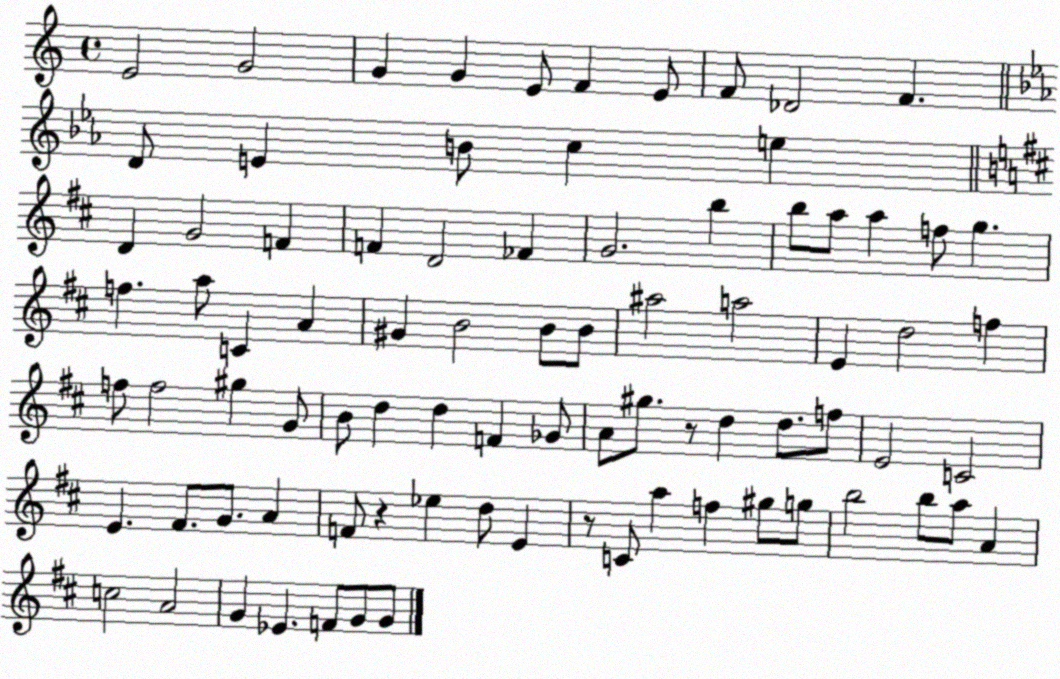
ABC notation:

X:1
T:
M:C
L:1/8
K:C
E4 G4 | G2 G2 E F2 E | F _D4 F3 ||
K:Eb
D =E2 =B c2 =e2 ||
K:Bm
D2 G4 =F2 | =F2 D4 _F2 | G6 b2 | b a a2 =f g3 |
=f3 a =C2 A2 | ^G2 B4 B B | ^a4 =a4 | E2 d4 =f2 |
=f =f4 ^g2 =G | B d2 d2 =F2 _G | A ^g3/2 z d2 d3/2 =f | E4 =C4 |
E3 F3/2 G3/2 A2 | =F z2 _e2 d =E2 | z =C a2 =f2 ^g =g | b4 b a A2 |
=c4 A4 | G2 _E3 =F G G |]